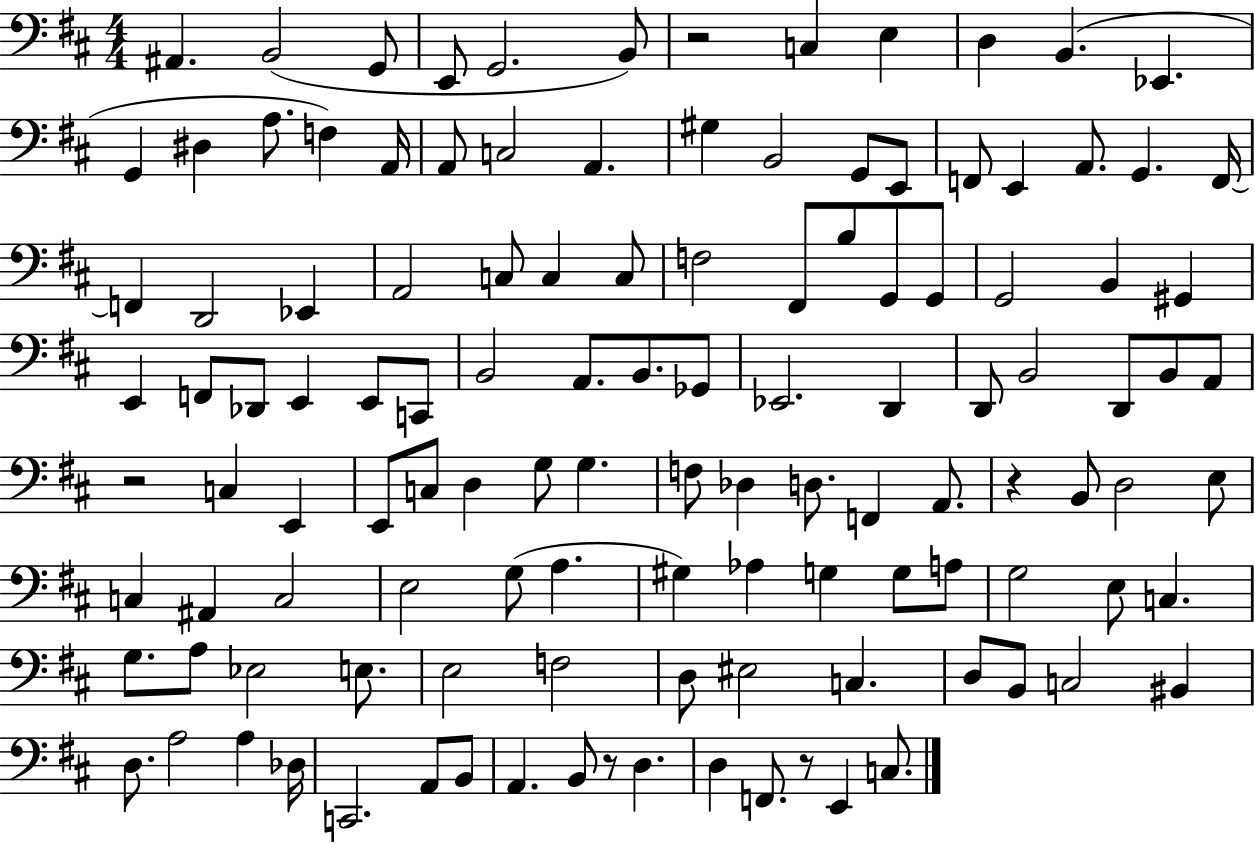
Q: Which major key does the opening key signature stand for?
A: D major